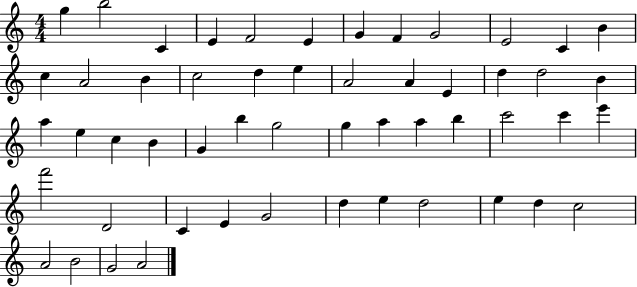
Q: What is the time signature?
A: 4/4